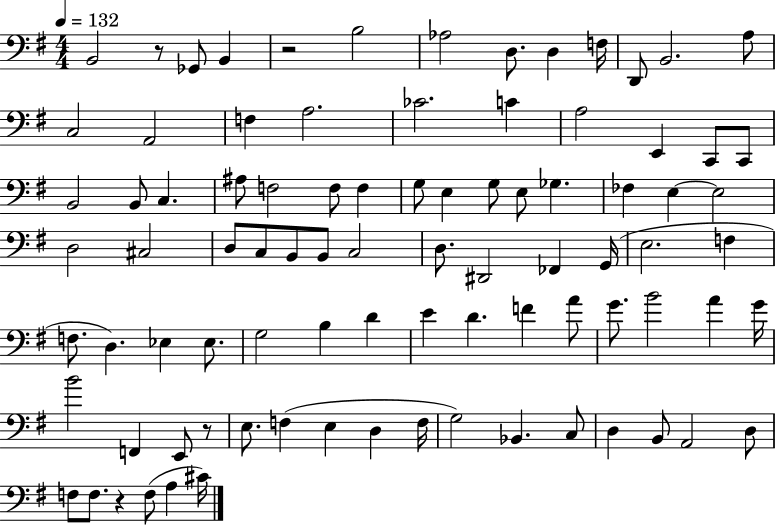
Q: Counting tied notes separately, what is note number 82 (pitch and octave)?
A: F3